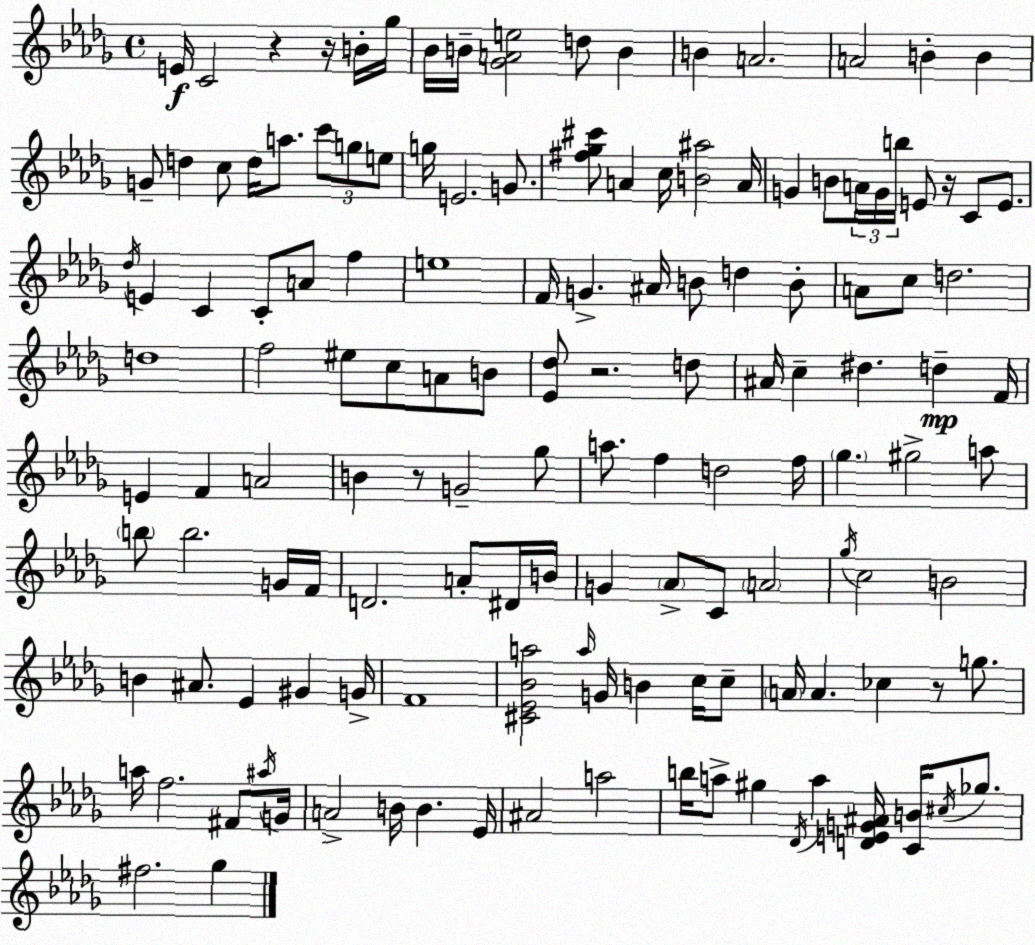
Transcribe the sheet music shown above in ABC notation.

X:1
T:
M:C
L:1/8
K:Bbm
!f!=E/2 C4 z2 z/2 .=B/2 g/2 | B/2 !tenuto!=B/2 [G=A=e]4 =d =B2 | =B2 =A6 | =A4 .=B2 =B2 |
!tenuto!=G =d2 c =d/2 =a3/2 (3c' =g =e | =g/2 =E6 =G3/2 | [^fg^c'] =A2 =c/2 [=B^a]4 =A/2 | =G2 =B (3=A/2 =G/2 =b/2 =E z/2 C =E3/2 |
{/d/2} =E2 C2 .C =A f2 | =e8 | F/2 !accent!=G3 ^A/2 =B =d2 .=B | =A c =d6 |
=d8 | f4 ^e c =A =B | [Ed] z6 =d | ^A/2 !tenuto!c2 ^d3 !mp!!tenuto!=d2 F/2 |
=E2 F2 =A4 | =B2 z !tenuto!=G4 _g | =a3/2 f2 =d4 f/2 | g3 !accent!^g4 =a |
=b =b6 =G/2 F/2 | =D6 .=A ^D/2 =B/2 | =G2 !accent!A C =A4 | {/g/2} c4 =B4 |
=B2 ^A3/2 E2 ^G2 !accent!=G/2 | F8 | [^CEB=a]4 {=a/2} =G/2 =B2 =c/2 !tenuto!=c | =A/2 =A3 _c2 z =g3/2 |
=a/2 f6 ^F {/^a/2} =G/2 | !accent!=A4 =B/2 =B3 E/2 | ^A4 =a4 | =b/2 !accent!=a ^g2 {/D/2} =a2 [=D=E=G^A]/2 [C=B]/2 {/^c/2} _g3/2 |
^f6 g2 |]